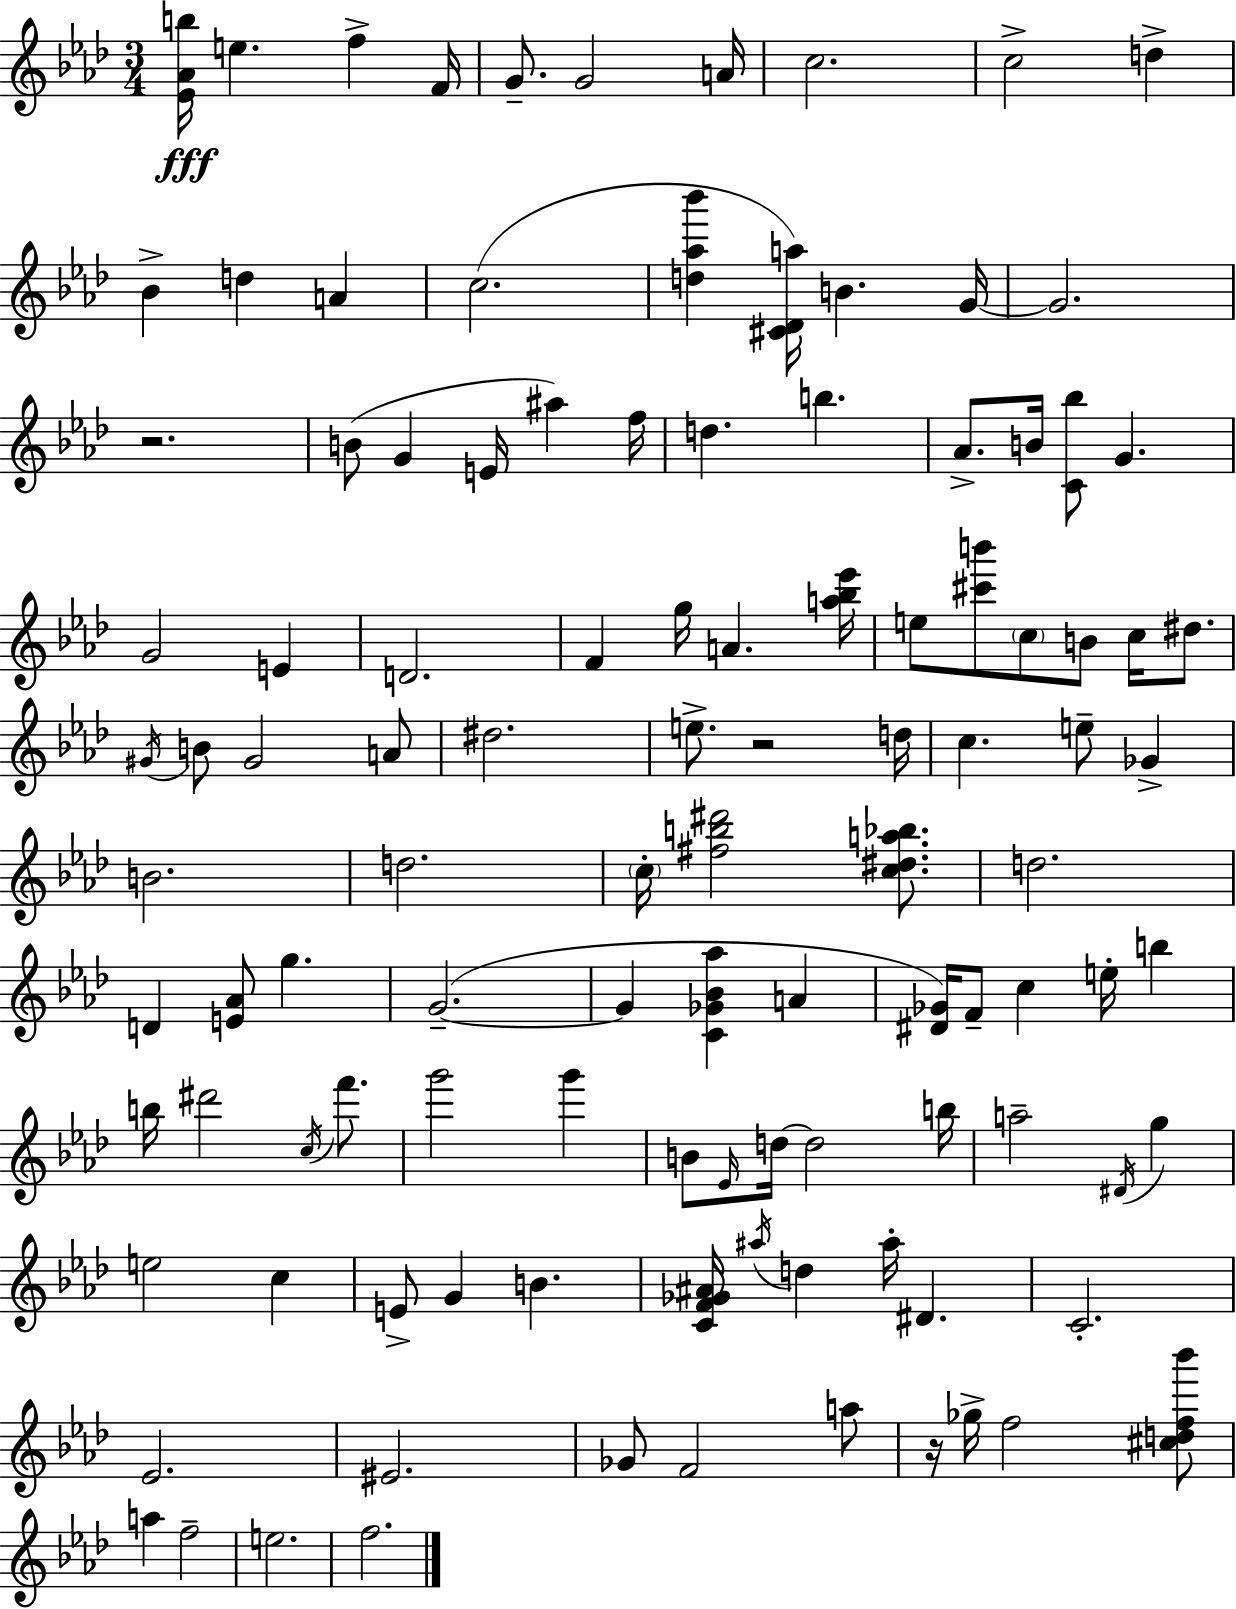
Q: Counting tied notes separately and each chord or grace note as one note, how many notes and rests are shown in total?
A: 111